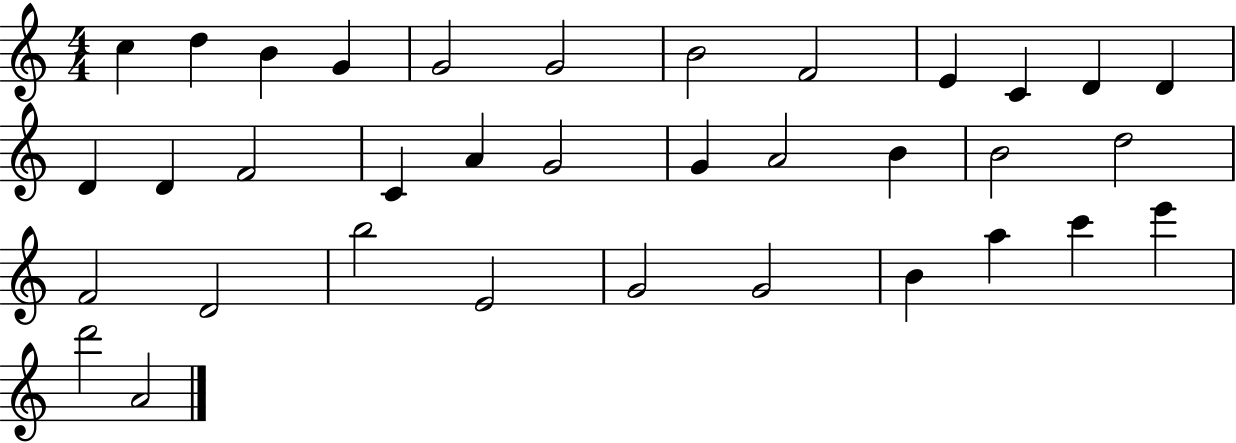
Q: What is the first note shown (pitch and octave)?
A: C5